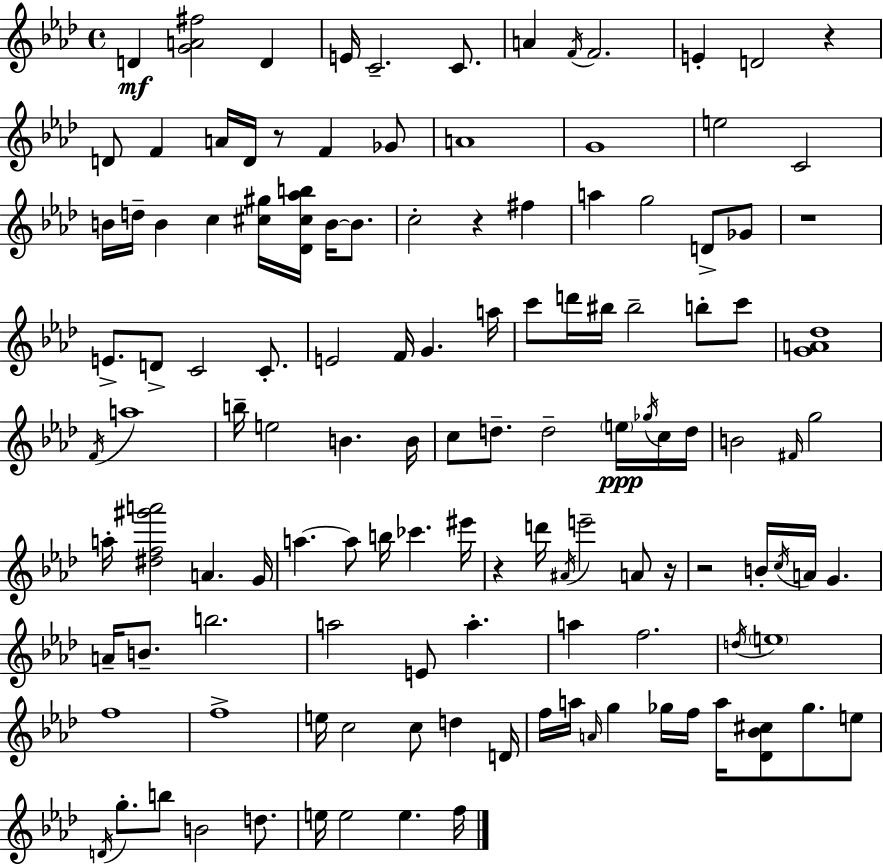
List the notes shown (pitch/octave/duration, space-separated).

D4/q [G4,A4,F#5]/h D4/q E4/s C4/h. C4/e. A4/q {F4/s} F4/h. E4/q D4/h R/q D4/e F4/q A4/s D4/s R/e F4/q Gb4/e A4/w G4/w E5/h C4/h B4/s D5/s B4/q C5/q [C#5,G#5]/s [Db4,C#5,Ab5,B5]/s B4/s B4/e. C5/h R/q F#5/q A5/q G5/h D4/e Gb4/e R/w E4/e. D4/e C4/h C4/e. E4/h F4/s G4/q. A5/s C6/e D6/s B#5/s B#5/h B5/e C6/e [G4,A4,Db5]/w {F4/s} A5/w B5/s E5/h B4/q. B4/s C5/e D5/e. D5/h E5/s {Gb5/s} C5/s D5/s B4/h {F#4/s} G5/h A5/s [D#5,F5,G#6,A6]/h A4/q. G4/s A5/q. A5/e B5/s Cb6/q. E#6/s R/q D6/s {A#4/s} E6/h A4/e R/s R/h B4/s {C5/s} A4/s G4/q. A4/s B4/e. B5/h. A5/h E4/e A5/q. A5/q F5/h. {D5/s} E5/w F5/w F5/w E5/s C5/h C5/e D5/q D4/s F5/s A5/s {A4/s} G5/q Gb5/s F5/s A5/s [Db4,Bb4,C#5]/e Gb5/e. E5/e {D4/s} G5/e. B5/e B4/h D5/e. E5/s E5/h E5/q. F5/s